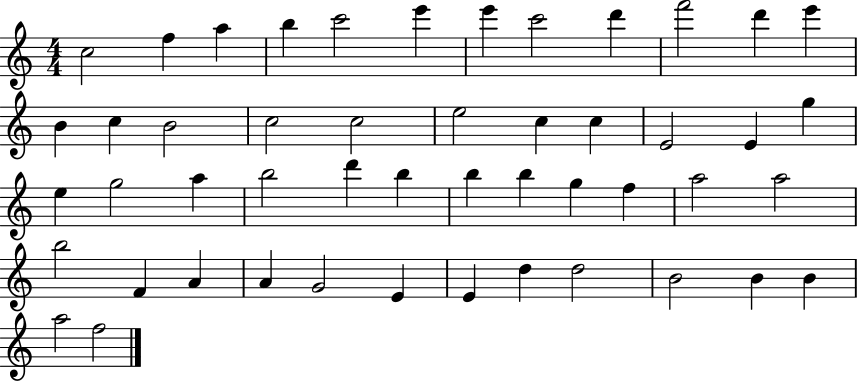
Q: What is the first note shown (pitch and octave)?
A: C5